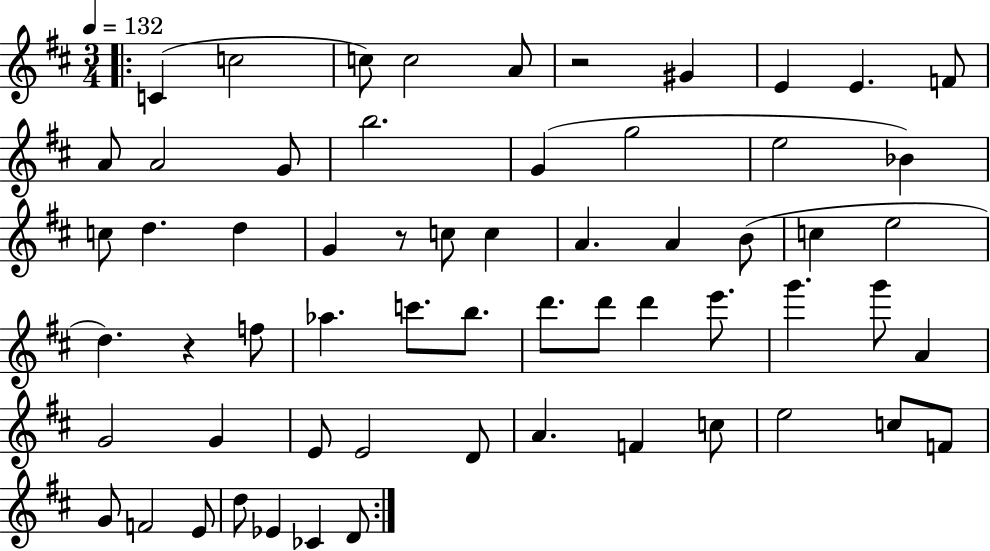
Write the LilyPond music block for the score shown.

{
  \clef treble
  \numericTimeSignature
  \time 3/4
  \key d \major
  \tempo 4 = 132
  \repeat volta 2 { \bar ".|:" c'4( c''2 | c''8) c''2 a'8 | r2 gis'4 | e'4 e'4. f'8 | \break a'8 a'2 g'8 | b''2. | g'4( g''2 | e''2 bes'4) | \break c''8 d''4. d''4 | g'4 r8 c''8 c''4 | a'4. a'4 b'8( | c''4 e''2 | \break d''4.) r4 f''8 | aes''4. c'''8. b''8. | d'''8. d'''8 d'''4 e'''8. | g'''4. g'''8 a'4 | \break g'2 g'4 | e'8 e'2 d'8 | a'4. f'4 c''8 | e''2 c''8 f'8 | \break g'8 f'2 e'8 | d''8 ees'4 ces'4 d'8 | }
}